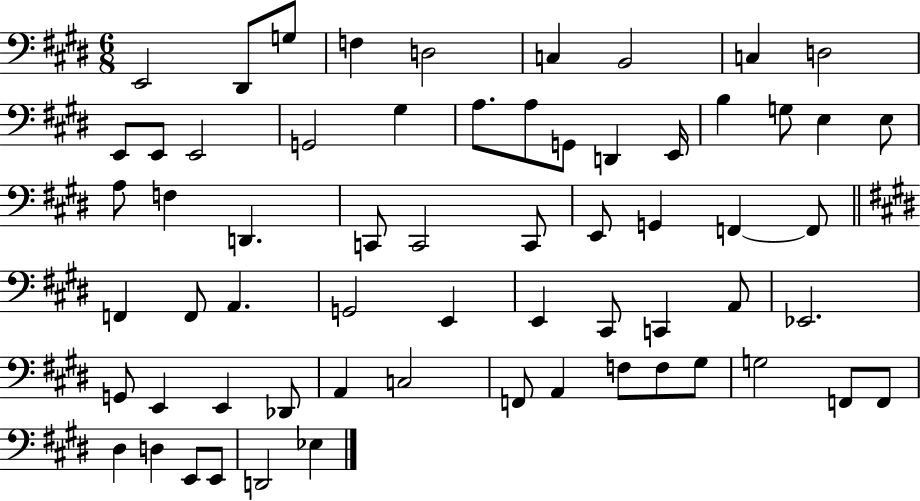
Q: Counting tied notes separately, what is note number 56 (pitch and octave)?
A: F2